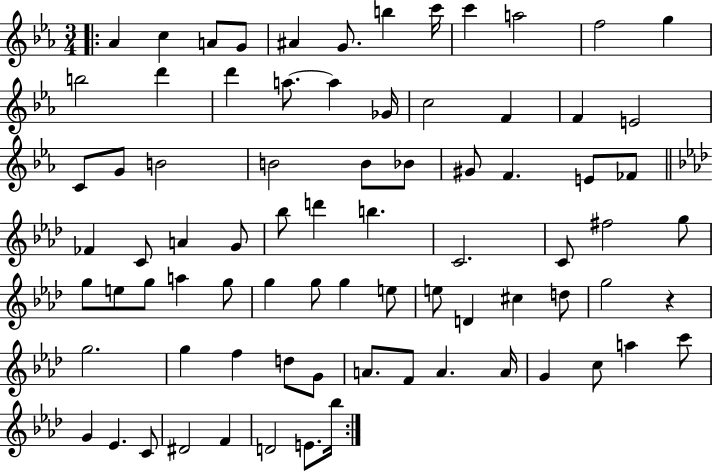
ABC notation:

X:1
T:
M:3/4
L:1/8
K:Eb
|: A2 c2 =A G | ^A2 G3/2 =b2 c'/2 | c'2 =a4 | f4 g2 |
=b4 d'2 | d'2 =a3/2- =a2 _G/2 | c4 F2 | F2 =E4 |
C G =B4 | =B4 =B _B | ^G F3 =E _F ||
K:Ab
_F2 C =A2 G | b =d'2 =b3 | C6 | C ^f4 g |
g =e g =a2 g | g2 g g2 =e | =e =D2 ^c2 =d | g4 z2 |
g6 | g2 f2 =d G | =A3/2 F =A3 =A/2 | G2 c =a2 c' |
G2 E3 C | ^D4 F2 | =D4 =E3/2 b/2 :|